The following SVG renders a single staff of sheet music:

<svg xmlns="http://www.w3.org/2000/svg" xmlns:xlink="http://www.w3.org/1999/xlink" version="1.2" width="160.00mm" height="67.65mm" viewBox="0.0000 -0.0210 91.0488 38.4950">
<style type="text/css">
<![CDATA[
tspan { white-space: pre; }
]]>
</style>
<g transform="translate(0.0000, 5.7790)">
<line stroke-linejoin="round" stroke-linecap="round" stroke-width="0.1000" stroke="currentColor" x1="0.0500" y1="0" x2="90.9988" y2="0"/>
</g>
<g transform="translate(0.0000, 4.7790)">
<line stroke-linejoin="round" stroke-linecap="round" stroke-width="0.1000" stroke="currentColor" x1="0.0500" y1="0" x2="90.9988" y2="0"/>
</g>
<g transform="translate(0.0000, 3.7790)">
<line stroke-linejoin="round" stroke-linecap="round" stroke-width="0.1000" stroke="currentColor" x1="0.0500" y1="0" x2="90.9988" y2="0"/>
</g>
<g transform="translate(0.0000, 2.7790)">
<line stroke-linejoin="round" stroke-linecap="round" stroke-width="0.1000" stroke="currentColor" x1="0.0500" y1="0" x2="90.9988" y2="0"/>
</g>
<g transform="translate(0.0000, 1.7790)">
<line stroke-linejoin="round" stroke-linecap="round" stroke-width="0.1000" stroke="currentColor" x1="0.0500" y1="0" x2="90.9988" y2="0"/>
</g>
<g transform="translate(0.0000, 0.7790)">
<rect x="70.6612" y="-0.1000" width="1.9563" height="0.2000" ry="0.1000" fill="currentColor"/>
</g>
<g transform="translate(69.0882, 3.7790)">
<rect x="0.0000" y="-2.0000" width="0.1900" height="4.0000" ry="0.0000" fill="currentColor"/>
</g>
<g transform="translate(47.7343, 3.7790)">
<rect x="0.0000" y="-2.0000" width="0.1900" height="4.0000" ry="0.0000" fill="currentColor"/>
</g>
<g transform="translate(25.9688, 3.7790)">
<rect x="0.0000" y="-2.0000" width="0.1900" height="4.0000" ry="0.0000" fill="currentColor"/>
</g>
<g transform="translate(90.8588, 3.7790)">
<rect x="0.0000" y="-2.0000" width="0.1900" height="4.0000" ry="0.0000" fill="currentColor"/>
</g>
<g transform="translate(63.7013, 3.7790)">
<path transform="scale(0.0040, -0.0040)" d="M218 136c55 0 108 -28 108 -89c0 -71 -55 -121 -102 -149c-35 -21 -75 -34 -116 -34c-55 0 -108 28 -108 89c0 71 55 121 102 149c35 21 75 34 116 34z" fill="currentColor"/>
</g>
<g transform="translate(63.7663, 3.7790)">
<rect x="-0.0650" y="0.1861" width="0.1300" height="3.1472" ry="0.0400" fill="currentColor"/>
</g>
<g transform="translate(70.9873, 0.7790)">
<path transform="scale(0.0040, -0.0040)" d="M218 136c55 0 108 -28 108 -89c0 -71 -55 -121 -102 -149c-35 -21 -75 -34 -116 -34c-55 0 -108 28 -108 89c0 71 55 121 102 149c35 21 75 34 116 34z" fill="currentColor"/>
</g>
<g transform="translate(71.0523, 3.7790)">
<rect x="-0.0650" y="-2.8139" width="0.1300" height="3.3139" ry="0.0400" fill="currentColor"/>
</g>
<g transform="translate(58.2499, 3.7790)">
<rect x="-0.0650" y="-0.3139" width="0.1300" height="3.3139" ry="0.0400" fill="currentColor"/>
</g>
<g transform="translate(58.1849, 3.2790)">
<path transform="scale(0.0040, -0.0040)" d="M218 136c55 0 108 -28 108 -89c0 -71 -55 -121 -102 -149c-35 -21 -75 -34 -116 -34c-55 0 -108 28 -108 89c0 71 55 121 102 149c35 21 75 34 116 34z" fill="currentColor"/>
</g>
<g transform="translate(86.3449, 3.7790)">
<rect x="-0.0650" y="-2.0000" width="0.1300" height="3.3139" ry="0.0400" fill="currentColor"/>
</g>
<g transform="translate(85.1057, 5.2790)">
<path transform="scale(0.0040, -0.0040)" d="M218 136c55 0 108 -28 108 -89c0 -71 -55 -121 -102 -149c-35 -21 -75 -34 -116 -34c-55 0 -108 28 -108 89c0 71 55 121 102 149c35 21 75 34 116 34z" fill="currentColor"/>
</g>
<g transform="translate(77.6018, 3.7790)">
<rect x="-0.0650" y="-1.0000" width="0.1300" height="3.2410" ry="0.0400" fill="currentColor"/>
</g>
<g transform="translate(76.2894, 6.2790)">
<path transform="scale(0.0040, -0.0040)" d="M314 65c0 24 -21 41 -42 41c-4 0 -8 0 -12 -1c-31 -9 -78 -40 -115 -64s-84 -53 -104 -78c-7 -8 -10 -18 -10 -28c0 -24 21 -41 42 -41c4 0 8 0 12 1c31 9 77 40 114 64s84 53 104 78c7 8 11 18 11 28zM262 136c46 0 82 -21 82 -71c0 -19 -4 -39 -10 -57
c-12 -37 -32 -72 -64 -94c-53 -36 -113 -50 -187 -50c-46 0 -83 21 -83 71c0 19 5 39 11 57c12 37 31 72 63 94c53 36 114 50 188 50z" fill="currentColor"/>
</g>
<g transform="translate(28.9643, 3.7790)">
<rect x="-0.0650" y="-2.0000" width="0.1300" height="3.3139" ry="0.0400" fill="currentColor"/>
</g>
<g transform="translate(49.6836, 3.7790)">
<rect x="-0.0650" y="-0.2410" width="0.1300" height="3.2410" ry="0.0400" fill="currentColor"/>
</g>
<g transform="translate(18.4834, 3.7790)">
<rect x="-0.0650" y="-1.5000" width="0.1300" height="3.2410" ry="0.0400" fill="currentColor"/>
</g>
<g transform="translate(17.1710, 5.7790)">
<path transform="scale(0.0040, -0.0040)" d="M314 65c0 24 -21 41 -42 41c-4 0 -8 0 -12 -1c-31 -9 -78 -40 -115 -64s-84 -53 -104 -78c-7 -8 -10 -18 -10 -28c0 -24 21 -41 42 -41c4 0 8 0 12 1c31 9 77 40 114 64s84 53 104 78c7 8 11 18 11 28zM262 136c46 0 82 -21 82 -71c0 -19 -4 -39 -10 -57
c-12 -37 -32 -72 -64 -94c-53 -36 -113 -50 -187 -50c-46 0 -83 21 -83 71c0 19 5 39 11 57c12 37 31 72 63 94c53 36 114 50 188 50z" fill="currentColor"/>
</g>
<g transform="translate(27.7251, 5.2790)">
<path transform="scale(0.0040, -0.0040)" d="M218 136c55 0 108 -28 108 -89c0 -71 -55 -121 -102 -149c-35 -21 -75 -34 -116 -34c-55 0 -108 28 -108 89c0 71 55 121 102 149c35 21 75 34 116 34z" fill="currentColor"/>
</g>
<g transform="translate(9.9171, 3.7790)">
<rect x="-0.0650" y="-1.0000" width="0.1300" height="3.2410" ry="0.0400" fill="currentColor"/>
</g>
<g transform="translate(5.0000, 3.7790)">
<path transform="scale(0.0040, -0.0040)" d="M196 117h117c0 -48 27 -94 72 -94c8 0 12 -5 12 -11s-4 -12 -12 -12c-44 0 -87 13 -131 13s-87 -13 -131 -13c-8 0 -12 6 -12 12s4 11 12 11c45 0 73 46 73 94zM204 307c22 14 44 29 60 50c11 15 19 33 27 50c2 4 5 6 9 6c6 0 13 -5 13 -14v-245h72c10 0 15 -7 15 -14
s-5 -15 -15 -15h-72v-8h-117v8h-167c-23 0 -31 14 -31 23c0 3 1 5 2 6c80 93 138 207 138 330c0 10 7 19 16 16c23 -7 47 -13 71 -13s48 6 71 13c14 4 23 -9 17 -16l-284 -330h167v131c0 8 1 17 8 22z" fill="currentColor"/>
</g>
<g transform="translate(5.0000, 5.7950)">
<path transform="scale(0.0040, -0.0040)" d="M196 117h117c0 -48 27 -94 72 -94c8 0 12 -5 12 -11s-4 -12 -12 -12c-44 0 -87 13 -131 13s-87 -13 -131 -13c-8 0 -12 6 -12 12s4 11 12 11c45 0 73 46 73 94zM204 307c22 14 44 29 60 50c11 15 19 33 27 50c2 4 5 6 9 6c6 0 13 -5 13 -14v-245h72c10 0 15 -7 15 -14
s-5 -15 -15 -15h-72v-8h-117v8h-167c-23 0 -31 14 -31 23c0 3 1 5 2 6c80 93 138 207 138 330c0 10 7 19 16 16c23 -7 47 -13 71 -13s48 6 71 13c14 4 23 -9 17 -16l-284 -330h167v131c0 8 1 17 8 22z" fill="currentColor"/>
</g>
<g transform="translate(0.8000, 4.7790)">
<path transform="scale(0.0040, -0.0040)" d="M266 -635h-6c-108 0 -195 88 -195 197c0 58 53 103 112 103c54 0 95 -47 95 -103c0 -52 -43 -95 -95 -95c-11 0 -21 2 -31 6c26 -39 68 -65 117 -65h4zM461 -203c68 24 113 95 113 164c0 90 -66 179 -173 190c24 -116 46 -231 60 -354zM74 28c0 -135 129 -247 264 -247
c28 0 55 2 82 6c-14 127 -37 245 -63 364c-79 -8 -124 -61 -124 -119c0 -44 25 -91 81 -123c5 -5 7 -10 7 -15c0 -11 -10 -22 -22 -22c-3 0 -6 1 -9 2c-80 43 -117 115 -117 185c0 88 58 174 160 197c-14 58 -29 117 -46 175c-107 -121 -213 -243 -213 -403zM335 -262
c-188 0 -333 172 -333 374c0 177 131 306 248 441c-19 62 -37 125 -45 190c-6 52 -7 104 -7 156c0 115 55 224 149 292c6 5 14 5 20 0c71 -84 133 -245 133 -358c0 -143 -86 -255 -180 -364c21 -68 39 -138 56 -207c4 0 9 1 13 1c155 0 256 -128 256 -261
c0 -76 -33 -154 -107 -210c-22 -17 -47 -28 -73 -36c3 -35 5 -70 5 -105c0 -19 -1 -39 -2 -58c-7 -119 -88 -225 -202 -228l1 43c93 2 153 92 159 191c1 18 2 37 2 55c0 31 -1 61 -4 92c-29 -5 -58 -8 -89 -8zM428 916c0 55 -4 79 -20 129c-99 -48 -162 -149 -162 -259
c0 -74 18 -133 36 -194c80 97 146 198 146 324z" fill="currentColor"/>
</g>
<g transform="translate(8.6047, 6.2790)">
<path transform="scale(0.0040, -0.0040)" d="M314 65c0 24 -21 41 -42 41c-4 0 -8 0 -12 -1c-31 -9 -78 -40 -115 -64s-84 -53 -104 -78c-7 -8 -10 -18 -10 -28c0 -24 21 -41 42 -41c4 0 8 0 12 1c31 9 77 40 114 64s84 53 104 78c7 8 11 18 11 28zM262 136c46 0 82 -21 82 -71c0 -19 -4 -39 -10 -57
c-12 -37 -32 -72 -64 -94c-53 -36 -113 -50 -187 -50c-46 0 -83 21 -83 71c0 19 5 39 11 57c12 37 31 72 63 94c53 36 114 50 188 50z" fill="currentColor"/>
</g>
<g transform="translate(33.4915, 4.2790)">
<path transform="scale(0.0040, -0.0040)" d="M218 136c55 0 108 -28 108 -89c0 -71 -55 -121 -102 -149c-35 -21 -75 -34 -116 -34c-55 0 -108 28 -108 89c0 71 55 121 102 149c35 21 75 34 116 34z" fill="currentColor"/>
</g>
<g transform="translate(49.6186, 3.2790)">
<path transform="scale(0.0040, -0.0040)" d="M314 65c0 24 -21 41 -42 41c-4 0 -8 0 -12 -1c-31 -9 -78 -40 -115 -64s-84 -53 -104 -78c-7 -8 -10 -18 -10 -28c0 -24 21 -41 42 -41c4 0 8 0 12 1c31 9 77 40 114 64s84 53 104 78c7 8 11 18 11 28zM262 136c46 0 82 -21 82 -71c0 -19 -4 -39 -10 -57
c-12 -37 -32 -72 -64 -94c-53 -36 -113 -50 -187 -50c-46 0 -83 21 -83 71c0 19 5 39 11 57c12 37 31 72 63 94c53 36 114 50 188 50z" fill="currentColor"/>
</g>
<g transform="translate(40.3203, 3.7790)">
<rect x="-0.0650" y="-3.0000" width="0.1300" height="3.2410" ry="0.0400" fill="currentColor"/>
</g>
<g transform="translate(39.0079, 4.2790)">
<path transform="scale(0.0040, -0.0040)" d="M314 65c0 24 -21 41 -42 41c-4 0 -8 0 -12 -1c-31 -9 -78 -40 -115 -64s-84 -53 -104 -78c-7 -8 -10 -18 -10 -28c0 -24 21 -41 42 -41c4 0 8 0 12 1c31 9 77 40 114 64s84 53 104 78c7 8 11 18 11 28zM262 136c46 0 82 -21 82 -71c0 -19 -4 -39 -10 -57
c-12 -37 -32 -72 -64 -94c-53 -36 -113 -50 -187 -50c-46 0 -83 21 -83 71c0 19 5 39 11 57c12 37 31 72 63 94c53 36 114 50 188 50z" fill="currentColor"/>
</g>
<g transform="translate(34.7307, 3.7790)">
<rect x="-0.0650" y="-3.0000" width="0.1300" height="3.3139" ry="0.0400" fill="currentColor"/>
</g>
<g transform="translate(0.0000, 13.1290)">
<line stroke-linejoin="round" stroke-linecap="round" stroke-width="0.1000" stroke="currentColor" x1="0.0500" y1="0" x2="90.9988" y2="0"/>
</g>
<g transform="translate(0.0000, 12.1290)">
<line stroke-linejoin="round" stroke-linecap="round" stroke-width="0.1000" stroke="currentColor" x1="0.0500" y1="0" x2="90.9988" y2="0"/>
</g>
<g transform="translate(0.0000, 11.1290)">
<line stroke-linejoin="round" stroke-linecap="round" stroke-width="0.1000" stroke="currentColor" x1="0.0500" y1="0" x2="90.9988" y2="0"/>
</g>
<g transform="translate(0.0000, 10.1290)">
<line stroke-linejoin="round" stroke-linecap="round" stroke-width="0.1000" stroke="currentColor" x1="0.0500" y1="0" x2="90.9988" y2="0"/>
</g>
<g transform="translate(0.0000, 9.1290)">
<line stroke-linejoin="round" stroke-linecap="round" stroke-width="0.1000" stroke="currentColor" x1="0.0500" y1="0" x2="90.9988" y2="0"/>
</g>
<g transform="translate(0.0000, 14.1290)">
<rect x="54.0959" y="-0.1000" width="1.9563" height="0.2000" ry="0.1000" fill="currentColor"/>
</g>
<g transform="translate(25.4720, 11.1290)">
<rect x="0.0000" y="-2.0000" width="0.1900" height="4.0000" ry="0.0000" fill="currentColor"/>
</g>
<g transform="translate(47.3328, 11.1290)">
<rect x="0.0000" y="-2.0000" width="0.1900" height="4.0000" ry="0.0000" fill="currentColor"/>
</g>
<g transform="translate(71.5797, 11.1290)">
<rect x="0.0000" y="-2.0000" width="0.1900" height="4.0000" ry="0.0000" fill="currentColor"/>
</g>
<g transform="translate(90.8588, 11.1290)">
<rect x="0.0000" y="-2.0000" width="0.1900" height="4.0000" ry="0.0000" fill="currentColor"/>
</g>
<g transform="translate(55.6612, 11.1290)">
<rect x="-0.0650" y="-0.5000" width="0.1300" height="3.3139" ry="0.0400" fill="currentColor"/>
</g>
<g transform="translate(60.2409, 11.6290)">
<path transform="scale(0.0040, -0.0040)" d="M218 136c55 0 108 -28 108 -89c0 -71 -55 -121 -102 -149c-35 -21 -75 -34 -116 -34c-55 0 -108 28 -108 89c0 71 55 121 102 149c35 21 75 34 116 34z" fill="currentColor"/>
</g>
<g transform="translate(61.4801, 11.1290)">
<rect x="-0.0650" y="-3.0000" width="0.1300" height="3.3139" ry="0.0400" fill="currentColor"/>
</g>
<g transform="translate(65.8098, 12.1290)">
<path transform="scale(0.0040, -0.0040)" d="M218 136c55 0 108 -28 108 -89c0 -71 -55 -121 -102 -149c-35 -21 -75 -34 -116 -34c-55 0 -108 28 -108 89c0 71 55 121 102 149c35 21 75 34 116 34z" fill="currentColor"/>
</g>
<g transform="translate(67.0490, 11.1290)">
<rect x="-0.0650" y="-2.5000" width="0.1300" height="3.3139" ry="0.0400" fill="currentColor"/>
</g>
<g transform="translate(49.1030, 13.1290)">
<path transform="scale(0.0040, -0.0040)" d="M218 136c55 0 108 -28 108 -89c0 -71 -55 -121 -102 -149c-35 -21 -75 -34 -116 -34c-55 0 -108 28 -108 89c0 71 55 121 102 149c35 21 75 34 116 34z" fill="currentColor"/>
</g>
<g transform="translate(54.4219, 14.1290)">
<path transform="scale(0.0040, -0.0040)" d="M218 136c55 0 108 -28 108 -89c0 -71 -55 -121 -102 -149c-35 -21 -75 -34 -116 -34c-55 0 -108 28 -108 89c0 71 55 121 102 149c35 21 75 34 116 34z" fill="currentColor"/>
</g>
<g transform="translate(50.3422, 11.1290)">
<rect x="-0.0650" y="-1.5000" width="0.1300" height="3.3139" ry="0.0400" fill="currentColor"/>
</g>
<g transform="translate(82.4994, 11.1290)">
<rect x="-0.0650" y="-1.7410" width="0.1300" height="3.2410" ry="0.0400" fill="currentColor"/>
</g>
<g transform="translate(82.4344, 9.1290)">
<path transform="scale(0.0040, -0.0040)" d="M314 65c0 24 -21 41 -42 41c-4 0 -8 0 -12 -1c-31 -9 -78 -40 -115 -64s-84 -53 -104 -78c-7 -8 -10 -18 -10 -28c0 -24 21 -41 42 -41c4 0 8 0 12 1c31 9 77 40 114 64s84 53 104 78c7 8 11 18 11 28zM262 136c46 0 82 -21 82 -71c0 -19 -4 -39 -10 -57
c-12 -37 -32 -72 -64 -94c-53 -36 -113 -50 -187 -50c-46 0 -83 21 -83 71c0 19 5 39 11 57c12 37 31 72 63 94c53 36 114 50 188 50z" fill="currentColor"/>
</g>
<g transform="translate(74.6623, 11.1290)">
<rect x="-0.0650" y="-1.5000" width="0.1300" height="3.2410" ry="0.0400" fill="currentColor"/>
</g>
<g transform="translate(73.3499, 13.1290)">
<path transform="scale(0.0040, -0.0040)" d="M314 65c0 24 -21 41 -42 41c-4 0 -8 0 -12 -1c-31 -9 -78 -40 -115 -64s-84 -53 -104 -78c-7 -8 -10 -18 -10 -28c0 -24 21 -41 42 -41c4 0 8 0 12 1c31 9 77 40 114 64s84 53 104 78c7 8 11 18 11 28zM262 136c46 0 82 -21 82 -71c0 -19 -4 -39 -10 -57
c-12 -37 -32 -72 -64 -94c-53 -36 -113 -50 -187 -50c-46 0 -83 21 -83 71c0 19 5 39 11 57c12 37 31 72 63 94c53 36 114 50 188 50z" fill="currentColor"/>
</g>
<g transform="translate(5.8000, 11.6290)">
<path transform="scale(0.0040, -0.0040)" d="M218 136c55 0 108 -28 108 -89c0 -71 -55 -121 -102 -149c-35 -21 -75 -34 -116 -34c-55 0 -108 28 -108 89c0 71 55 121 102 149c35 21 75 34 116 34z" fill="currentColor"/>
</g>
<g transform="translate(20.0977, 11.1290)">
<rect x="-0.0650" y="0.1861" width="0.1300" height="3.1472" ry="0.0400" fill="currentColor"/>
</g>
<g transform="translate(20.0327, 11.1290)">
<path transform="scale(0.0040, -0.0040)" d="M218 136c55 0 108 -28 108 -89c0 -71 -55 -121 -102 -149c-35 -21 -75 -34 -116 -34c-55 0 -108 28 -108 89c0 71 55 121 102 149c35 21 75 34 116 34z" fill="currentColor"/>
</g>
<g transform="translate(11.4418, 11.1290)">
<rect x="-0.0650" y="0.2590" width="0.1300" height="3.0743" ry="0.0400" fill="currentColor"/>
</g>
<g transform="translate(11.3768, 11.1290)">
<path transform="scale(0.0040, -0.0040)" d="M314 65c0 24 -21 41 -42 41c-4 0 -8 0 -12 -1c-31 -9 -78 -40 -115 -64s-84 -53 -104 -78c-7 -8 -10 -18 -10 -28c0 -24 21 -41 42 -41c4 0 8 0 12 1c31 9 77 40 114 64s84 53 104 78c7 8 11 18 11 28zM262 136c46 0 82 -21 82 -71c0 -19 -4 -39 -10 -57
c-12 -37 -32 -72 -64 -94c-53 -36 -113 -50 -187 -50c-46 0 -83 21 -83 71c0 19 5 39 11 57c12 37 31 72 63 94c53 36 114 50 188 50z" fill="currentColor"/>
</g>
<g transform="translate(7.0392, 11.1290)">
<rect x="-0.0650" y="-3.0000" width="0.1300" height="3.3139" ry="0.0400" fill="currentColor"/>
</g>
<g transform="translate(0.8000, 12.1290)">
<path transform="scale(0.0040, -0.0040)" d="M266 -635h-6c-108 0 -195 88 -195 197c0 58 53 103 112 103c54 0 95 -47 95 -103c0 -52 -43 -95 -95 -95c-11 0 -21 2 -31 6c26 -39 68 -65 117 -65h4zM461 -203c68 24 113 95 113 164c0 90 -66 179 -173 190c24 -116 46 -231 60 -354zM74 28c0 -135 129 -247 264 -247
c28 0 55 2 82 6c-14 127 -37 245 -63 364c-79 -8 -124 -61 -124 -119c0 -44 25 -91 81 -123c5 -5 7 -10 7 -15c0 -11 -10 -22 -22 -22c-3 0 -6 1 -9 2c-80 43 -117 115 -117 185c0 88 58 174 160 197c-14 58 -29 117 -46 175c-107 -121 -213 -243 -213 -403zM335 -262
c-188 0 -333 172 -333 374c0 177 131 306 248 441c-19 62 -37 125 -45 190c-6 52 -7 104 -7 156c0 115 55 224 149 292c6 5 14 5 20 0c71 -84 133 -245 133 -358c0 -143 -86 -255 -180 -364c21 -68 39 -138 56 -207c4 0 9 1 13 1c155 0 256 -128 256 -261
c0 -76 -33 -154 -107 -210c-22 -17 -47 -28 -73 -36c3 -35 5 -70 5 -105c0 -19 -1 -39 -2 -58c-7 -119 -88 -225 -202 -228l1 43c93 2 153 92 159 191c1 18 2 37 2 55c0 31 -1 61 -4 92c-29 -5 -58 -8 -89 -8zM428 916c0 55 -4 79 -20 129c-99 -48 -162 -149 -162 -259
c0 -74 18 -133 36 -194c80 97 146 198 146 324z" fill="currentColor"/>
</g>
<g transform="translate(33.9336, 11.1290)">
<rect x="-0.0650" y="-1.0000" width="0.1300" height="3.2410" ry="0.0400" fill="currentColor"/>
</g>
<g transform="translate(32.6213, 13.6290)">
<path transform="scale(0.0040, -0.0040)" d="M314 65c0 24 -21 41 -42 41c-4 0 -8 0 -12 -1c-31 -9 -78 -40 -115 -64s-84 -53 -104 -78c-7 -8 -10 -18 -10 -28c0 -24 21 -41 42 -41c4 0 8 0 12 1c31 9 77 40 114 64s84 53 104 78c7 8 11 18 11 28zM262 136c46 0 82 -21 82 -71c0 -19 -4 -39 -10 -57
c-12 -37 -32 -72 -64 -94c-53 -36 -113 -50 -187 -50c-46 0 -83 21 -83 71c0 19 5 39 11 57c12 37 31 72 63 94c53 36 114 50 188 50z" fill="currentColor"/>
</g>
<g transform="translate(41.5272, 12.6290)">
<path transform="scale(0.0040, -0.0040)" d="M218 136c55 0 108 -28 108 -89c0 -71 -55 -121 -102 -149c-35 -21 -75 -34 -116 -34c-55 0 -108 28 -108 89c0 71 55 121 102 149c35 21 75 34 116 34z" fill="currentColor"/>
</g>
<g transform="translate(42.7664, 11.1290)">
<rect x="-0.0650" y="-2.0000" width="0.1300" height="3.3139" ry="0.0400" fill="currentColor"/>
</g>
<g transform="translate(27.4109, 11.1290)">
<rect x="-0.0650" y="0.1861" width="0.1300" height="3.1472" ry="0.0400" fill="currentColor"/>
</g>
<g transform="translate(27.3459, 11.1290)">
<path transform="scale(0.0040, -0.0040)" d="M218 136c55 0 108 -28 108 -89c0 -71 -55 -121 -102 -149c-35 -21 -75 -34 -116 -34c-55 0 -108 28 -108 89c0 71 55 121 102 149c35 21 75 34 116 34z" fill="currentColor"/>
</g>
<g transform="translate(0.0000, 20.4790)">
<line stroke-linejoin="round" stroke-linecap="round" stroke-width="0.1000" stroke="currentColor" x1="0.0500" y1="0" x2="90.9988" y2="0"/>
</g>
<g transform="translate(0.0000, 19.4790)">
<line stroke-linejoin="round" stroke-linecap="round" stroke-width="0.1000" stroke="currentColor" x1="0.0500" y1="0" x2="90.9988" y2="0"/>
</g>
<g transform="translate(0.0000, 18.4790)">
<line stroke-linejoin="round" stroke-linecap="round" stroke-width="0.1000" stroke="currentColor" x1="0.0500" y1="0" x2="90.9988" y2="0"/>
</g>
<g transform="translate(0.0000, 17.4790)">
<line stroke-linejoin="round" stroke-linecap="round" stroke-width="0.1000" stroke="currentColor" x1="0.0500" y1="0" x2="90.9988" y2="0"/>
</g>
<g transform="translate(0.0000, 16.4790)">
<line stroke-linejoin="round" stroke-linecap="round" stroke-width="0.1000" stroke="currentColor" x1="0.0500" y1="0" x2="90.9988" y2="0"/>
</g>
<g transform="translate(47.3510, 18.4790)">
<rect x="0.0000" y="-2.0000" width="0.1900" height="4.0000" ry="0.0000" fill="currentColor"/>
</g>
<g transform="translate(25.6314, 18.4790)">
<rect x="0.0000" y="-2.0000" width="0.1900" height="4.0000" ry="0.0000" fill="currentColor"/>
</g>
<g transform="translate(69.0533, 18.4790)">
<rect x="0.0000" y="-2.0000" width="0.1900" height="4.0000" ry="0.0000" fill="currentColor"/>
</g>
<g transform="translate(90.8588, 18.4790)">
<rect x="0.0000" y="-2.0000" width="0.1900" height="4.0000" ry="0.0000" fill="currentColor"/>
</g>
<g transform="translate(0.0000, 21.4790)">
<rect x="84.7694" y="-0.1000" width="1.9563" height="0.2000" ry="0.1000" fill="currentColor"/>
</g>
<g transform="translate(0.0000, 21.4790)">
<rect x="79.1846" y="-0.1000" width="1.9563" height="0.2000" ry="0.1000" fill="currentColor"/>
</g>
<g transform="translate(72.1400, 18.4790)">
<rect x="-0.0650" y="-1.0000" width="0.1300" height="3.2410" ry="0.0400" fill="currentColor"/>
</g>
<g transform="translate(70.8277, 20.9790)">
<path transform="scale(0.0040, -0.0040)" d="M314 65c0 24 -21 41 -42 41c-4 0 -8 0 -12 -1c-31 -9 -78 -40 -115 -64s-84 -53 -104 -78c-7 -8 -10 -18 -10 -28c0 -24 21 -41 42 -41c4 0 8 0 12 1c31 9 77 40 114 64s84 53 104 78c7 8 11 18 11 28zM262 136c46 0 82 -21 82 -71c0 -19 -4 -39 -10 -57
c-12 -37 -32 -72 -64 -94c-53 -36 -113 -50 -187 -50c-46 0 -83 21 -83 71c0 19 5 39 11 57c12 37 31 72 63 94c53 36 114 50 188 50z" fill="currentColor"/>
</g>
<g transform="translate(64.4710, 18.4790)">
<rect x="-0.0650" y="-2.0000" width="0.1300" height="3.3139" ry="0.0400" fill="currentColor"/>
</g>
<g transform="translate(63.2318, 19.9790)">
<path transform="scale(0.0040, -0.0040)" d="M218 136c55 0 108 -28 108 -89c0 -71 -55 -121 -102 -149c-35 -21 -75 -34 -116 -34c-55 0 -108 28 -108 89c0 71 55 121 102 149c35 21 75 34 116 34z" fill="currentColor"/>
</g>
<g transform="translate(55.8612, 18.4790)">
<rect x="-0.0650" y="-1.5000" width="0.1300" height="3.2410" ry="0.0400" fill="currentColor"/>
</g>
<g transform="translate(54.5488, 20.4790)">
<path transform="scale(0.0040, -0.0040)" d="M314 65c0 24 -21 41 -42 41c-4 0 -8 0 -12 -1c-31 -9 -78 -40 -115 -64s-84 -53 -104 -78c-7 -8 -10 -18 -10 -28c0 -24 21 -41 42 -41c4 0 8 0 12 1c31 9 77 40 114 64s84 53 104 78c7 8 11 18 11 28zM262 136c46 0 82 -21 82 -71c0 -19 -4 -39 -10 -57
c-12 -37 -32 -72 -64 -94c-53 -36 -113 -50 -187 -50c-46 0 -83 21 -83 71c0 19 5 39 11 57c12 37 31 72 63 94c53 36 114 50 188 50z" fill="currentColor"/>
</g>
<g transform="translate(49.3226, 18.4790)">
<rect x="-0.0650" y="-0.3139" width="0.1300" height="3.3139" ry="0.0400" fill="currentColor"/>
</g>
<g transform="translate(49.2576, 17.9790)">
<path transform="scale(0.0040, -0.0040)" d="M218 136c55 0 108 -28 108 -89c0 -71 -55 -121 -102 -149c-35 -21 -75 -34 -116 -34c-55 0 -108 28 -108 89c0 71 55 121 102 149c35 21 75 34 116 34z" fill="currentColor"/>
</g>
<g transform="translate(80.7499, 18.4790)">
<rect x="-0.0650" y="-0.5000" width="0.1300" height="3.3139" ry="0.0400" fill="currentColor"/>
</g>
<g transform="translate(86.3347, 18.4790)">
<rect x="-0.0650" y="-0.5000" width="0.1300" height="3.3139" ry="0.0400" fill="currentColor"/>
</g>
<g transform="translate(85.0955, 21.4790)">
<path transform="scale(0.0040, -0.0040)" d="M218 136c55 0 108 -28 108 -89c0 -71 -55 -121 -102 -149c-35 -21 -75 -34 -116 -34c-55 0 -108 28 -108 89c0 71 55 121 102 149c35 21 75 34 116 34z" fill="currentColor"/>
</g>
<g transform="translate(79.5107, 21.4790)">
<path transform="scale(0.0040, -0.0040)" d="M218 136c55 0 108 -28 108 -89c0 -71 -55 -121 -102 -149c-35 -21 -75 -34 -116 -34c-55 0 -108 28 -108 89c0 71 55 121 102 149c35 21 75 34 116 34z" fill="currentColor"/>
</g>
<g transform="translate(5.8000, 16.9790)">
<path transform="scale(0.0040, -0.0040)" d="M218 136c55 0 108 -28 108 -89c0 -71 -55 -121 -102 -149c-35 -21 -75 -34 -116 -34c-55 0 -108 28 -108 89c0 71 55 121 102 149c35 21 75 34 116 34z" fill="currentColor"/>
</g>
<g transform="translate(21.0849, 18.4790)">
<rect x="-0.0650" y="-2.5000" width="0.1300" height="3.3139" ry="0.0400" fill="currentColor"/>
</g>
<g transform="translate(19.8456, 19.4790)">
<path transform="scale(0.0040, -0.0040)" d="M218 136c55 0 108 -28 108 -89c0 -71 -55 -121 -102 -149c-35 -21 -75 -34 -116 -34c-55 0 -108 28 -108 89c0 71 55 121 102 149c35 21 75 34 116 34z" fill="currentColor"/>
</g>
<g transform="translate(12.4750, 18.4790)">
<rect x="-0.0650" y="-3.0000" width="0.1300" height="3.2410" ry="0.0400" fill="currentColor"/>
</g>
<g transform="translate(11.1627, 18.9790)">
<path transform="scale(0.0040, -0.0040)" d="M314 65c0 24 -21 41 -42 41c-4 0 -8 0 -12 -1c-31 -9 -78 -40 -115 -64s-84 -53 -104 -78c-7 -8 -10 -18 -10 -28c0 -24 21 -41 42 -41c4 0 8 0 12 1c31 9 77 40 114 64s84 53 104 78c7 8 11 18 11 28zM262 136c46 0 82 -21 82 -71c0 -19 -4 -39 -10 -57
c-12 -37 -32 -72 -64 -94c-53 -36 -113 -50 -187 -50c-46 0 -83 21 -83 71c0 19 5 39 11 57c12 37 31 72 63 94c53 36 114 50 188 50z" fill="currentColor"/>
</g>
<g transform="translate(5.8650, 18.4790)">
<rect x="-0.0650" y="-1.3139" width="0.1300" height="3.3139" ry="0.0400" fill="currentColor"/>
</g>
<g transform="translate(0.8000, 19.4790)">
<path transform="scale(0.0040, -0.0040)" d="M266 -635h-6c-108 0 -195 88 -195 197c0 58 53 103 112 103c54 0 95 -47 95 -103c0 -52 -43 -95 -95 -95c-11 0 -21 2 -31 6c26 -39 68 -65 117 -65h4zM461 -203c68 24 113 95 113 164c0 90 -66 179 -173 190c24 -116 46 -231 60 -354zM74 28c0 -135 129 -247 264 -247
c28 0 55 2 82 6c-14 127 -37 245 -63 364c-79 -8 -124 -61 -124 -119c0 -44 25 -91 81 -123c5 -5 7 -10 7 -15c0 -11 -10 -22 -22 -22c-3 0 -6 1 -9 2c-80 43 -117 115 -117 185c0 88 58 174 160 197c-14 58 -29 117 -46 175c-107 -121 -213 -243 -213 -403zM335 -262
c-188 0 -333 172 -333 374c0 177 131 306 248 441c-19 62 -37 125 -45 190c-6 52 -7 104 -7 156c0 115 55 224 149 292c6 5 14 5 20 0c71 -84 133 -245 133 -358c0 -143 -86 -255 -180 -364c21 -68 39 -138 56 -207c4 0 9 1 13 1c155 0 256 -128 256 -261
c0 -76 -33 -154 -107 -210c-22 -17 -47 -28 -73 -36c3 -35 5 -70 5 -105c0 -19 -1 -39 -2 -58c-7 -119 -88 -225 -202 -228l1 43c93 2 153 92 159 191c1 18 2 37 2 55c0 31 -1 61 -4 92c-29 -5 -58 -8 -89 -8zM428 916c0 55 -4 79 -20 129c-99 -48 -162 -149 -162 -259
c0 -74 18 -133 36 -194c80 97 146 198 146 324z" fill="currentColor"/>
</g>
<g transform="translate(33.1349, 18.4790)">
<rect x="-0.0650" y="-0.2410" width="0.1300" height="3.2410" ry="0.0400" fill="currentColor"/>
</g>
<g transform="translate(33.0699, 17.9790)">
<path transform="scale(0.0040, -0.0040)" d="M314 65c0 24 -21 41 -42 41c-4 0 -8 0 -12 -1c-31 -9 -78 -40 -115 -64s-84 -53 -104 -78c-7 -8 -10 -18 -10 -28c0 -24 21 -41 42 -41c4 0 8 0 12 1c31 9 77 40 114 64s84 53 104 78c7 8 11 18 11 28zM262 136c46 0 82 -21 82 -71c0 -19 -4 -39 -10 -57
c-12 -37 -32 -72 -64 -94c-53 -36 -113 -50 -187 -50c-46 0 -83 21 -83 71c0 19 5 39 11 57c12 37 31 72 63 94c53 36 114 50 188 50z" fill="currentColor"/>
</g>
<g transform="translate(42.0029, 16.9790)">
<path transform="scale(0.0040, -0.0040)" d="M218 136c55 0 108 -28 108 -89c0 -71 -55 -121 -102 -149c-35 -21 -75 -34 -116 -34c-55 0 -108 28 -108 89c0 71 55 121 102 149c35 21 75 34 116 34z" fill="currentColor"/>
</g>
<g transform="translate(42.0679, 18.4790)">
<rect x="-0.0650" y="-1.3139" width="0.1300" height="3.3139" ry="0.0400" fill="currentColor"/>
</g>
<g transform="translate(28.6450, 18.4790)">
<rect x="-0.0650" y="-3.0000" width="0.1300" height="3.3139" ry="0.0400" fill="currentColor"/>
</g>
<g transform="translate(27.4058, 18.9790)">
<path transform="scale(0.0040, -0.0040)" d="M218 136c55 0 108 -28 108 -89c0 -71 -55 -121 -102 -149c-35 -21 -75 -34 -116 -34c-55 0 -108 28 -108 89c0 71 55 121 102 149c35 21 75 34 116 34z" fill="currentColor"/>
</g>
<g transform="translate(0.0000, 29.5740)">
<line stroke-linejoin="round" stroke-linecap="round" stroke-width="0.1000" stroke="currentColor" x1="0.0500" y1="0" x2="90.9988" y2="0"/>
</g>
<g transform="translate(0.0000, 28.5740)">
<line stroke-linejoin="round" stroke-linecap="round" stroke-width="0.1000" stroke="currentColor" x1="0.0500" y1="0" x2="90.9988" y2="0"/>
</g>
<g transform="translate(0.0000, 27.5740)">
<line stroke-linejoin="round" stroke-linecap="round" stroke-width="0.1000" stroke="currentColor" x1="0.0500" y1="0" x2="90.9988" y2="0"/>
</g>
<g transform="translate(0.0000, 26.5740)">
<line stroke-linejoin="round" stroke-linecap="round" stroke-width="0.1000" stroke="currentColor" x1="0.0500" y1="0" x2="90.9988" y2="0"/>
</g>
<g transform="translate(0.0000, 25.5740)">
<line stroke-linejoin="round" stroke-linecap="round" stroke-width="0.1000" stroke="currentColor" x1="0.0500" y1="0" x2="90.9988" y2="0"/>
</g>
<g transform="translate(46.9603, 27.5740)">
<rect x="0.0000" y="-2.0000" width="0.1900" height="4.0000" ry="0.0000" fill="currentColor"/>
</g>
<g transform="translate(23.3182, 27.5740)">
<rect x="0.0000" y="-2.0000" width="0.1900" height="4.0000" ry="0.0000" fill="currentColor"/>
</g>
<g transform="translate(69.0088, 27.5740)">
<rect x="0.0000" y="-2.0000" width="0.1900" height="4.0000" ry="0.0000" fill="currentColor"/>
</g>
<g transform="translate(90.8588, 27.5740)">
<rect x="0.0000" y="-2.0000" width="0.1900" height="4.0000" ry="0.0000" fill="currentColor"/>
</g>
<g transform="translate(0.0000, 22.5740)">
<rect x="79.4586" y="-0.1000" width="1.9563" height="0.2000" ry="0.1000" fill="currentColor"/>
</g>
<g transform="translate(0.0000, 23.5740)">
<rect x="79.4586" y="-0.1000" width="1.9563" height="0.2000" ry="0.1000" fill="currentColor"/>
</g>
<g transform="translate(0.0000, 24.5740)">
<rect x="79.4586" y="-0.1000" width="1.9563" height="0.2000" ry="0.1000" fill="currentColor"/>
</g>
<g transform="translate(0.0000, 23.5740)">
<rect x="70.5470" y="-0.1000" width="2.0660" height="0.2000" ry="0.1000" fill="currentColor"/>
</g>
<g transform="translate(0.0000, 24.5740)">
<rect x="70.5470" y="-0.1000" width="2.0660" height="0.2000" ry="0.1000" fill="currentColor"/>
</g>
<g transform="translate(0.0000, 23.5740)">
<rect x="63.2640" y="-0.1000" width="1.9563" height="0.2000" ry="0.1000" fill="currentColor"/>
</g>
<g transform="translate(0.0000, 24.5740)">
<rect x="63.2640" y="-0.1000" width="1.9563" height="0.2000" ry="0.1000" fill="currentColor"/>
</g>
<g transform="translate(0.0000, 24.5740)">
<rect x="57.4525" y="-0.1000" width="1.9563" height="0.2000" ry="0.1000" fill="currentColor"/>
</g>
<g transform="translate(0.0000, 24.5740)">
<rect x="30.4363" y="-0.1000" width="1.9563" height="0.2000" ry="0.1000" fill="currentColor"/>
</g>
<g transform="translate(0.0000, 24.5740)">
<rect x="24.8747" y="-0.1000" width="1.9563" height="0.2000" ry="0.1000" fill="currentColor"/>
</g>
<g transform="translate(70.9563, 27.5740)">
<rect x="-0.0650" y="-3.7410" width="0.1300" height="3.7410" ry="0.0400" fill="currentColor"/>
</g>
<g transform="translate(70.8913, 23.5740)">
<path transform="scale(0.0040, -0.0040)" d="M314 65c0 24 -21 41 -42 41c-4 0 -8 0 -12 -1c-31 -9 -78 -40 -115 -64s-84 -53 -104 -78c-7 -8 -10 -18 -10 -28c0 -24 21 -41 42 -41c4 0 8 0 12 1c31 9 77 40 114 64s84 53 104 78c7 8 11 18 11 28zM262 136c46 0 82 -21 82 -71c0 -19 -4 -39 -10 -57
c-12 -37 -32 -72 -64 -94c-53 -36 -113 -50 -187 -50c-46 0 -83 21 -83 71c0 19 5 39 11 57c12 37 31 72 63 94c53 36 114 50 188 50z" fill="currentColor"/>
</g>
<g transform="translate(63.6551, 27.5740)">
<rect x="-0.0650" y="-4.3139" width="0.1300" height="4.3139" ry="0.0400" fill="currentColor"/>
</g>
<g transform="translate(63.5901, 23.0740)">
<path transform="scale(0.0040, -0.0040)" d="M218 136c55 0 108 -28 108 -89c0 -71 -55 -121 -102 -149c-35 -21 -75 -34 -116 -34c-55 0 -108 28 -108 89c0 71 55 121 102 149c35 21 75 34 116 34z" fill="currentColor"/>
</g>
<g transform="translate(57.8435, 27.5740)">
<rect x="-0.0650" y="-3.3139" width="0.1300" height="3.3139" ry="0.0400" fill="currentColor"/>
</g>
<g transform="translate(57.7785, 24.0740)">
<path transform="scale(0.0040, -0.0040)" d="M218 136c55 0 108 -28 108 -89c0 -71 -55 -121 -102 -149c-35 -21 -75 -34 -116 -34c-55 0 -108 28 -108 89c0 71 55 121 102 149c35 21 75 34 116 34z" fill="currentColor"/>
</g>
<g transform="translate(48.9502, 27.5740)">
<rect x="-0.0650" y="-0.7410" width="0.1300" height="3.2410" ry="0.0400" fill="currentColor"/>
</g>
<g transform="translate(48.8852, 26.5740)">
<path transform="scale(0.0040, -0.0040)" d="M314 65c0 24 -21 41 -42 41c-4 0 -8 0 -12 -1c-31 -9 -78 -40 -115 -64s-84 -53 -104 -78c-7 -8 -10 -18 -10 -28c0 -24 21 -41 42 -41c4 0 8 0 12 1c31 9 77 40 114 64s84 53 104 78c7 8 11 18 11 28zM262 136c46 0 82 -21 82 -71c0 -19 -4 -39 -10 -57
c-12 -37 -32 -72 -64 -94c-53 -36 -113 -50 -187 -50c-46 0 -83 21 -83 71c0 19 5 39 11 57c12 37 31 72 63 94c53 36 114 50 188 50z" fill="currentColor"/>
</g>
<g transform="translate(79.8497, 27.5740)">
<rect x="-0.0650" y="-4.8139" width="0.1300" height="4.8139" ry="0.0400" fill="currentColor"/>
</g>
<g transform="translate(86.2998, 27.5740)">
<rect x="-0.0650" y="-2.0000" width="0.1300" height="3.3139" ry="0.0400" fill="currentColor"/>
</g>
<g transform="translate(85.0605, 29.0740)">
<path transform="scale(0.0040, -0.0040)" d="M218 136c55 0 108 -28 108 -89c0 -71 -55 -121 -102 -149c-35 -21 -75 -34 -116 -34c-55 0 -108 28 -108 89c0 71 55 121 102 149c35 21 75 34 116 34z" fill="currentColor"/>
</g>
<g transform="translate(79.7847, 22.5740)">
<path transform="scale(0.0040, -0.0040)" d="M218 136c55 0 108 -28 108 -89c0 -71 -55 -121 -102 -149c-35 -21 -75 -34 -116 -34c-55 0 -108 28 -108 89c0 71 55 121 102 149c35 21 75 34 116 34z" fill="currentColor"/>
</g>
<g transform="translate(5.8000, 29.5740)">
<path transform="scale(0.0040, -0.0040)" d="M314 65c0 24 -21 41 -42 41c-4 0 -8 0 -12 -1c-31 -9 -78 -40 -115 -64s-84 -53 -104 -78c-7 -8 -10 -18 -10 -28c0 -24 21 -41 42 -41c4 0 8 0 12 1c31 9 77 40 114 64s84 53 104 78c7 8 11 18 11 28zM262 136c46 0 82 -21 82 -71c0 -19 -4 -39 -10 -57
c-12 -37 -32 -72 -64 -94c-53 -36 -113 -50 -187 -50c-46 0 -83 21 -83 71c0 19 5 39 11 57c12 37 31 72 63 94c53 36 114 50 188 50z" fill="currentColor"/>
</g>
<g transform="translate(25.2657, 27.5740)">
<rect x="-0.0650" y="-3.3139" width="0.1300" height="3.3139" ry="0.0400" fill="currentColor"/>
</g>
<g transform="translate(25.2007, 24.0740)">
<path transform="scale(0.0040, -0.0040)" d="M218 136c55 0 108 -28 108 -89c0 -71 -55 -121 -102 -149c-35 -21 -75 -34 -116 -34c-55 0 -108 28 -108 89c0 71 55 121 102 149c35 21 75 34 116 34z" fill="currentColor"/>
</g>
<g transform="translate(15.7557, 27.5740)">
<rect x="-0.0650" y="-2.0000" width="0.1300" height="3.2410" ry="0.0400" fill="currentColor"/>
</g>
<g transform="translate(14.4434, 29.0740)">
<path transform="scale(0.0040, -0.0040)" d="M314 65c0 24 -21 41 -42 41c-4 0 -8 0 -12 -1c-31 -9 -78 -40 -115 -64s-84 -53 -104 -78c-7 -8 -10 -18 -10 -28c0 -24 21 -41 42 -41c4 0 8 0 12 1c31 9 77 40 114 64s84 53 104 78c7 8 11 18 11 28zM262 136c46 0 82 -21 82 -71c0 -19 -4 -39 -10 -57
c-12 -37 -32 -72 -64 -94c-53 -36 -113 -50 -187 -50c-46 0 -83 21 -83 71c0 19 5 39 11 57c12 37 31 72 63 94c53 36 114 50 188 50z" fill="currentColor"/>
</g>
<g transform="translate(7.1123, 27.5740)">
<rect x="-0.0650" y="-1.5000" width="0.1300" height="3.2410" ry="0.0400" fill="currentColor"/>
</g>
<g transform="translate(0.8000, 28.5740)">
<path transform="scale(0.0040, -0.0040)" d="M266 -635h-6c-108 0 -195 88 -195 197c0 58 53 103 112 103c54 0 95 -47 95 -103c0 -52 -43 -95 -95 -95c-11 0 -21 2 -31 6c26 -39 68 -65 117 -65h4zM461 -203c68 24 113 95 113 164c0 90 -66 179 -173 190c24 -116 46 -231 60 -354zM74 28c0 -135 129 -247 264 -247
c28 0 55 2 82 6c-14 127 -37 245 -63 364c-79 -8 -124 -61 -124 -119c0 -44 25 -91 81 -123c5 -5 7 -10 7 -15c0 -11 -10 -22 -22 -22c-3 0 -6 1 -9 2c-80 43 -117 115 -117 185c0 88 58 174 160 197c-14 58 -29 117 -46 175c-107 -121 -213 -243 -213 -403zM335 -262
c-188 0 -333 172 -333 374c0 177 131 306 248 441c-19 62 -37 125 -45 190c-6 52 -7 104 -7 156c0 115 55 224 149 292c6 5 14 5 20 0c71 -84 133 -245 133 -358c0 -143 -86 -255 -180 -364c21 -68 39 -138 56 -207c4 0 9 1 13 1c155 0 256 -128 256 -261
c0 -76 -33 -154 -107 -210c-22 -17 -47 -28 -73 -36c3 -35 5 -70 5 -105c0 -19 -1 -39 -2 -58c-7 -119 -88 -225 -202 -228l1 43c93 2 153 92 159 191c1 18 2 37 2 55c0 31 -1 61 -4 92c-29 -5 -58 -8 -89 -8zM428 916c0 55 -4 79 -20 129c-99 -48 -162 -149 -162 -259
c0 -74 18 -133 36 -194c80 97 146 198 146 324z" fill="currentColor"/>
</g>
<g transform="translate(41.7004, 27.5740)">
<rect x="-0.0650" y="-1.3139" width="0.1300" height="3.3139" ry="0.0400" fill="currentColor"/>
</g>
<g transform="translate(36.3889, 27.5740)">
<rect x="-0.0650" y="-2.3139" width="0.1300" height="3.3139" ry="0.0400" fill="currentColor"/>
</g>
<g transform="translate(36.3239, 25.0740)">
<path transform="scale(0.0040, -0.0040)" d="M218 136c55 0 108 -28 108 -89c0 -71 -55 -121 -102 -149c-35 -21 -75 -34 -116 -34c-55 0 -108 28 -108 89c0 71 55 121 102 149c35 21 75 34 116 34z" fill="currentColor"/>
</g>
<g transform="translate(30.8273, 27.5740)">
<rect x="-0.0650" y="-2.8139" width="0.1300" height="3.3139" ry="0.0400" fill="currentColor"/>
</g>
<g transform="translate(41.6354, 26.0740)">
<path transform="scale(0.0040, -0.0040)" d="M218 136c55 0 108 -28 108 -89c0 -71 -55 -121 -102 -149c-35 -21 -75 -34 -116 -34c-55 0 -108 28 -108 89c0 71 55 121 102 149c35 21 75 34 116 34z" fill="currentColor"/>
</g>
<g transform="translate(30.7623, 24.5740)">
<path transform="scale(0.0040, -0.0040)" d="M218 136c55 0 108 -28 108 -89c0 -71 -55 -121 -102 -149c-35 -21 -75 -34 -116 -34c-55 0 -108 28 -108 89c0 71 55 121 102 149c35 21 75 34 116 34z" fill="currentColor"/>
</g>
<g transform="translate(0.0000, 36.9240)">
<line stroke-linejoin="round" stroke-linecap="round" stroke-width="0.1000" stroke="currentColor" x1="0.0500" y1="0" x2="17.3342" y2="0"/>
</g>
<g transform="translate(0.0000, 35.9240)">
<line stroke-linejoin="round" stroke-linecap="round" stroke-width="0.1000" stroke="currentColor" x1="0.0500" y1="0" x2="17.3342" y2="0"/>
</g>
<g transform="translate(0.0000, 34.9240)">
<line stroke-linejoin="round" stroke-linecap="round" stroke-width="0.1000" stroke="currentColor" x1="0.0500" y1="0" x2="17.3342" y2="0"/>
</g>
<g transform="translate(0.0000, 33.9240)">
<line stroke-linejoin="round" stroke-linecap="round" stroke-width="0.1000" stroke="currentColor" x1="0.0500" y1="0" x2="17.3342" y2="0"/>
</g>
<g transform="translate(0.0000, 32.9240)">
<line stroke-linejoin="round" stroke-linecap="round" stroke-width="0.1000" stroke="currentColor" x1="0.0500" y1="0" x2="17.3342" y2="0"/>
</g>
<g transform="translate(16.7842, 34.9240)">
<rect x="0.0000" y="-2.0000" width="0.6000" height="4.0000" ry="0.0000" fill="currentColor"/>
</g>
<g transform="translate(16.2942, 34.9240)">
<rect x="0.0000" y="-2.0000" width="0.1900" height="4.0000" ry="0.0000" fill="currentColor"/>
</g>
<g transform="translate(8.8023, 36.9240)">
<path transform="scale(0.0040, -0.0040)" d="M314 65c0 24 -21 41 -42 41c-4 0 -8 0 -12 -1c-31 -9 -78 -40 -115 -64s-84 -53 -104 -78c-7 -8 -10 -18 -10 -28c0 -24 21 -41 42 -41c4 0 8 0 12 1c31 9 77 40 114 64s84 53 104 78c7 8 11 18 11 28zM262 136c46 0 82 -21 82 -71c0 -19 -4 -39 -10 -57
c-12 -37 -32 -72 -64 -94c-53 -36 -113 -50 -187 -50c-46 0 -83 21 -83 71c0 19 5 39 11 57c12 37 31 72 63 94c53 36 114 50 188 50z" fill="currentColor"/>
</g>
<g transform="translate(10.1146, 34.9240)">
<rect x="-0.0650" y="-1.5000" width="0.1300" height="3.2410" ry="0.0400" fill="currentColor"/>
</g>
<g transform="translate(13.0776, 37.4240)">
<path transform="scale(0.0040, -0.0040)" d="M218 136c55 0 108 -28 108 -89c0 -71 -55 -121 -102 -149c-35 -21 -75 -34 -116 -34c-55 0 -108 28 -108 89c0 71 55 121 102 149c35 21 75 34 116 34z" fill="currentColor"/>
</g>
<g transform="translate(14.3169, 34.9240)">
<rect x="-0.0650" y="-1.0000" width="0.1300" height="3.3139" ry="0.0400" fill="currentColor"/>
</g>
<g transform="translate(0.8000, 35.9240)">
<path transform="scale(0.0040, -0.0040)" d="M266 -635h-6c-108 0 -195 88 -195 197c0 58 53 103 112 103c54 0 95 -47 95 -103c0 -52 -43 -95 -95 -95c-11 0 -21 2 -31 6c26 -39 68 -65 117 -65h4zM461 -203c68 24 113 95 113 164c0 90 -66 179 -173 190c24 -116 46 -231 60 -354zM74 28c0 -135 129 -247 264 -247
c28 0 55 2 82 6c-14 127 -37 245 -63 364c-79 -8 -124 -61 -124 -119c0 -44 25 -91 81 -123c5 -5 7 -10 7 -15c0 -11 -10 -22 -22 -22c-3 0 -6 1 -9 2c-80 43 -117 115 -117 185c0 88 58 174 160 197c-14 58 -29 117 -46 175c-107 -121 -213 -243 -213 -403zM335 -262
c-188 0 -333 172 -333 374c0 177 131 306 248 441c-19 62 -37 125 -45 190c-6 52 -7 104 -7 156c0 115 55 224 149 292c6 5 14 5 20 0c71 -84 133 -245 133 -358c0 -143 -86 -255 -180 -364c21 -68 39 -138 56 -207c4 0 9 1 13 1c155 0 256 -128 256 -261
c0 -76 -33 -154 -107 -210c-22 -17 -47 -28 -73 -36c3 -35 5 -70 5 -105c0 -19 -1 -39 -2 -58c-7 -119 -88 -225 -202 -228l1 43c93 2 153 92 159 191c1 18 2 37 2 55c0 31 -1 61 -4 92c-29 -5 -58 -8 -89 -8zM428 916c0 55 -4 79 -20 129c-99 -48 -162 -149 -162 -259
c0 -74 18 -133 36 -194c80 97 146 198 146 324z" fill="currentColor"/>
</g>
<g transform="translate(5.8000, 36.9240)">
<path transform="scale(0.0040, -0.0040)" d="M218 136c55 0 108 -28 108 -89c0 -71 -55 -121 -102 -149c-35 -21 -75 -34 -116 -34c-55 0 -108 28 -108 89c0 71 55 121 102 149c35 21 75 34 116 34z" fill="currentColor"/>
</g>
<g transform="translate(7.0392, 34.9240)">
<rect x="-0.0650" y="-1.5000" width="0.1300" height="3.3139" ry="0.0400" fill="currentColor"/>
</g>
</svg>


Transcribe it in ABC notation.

X:1
T:
M:4/4
L:1/8
K:C
D4 E4 | F2 A2 A4 | c4 c2 B2 | a2 D4 F2 |
A2 B4 B2 | B2 D4 F2 | E2 C2 A2 G2 | E4 f4 |
e2 A4 G2 | A2 c4 e2 | c2 E4 F2 | D4 C2 C2 |
E4 F4 | b2 a2 g2 e2 | d4 b2 d'2 | c'4 e'2 F2 |
E2 E4 D2 |]